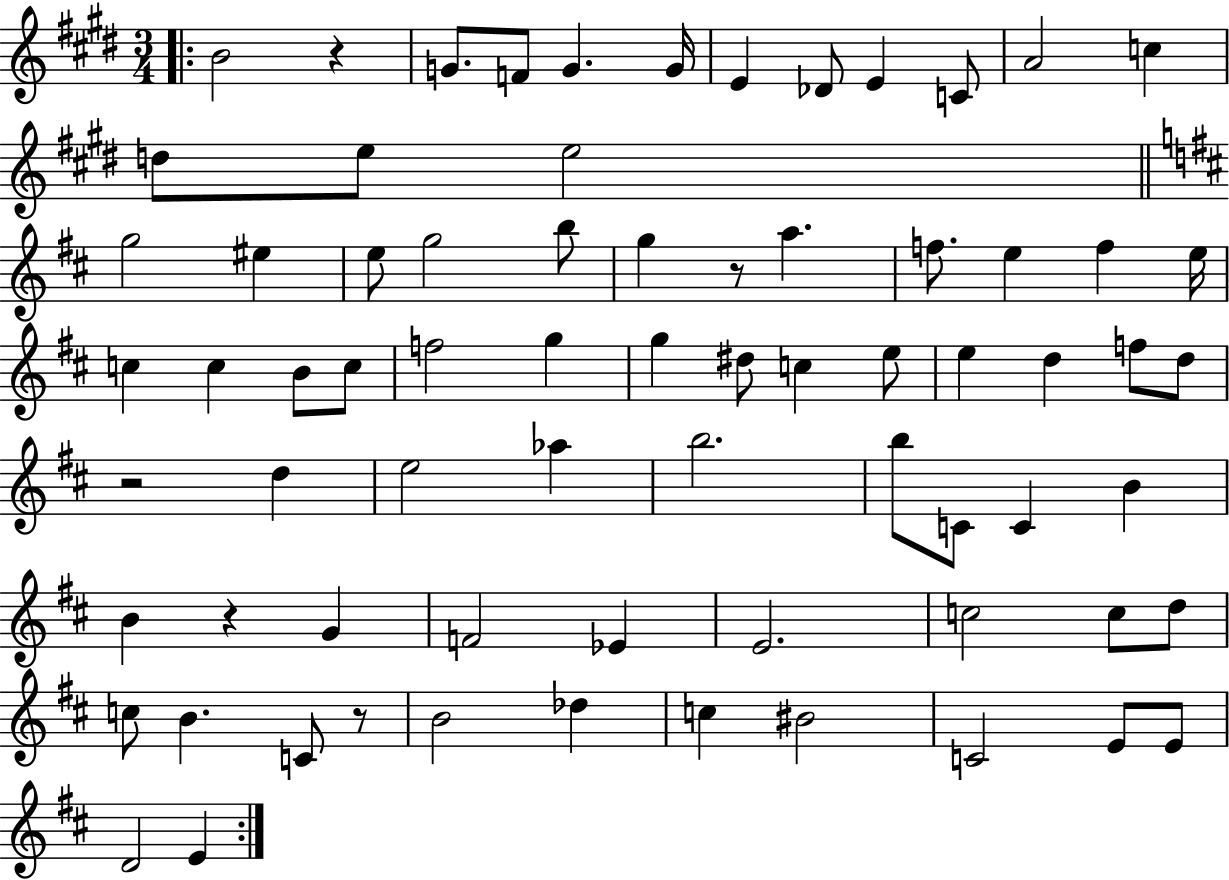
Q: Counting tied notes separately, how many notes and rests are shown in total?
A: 72